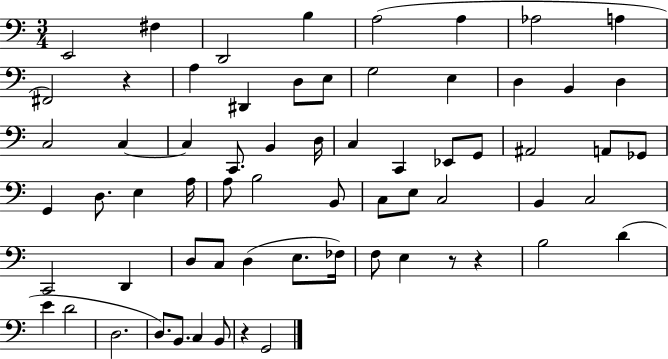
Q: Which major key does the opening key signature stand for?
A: C major